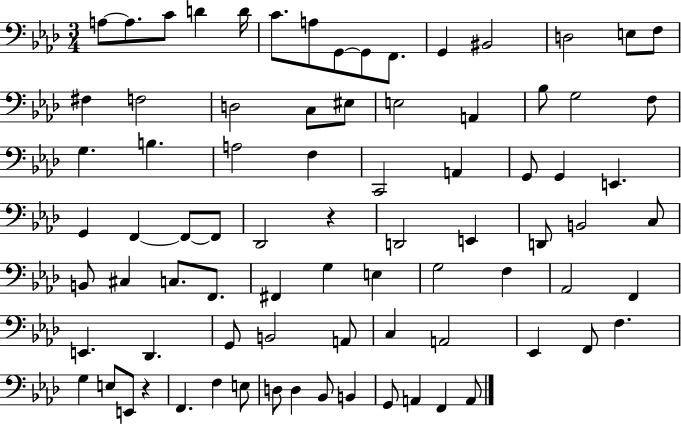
X:1
T:
M:3/4
L:1/8
K:Ab clef=bass
=A,- =A,3/2 C =D2 =D/2 | C3/2 =A, G,,- G,, F,,3/2 | G,,2 ^B,,4 | =D,4 =E, F, |
^F,2 =F,4 | =D,4 C, ^E, | =E,4 =A,,2 | B, G,4 F, |
G,3 =B,3 | =A,4 F,2 | C,,4 =A,,2 | G,, G,,2 =E,,3 |
G,,2 F,,2- F,,- F,, | D,,4 z2 | =D,,4 =E,,2 | =D,, =B,,4 C, |
=B,, ^C,2 =C,3/2 F,,3/2 | ^F,,2 G,2 =E,2 | G,4 F,2 | A,,4 F,,2 |
=E,,3 D,,3 | G,, =B,,4 =A,, | C,2 =A,,4 | E,,2 F,, F,3 |
G,2 =E, =E,, z2 | F,,3 F,2 =E, | =D, =D,2 B,, =B,,2 | G,, =A,,2 F,,2 =A,, |]